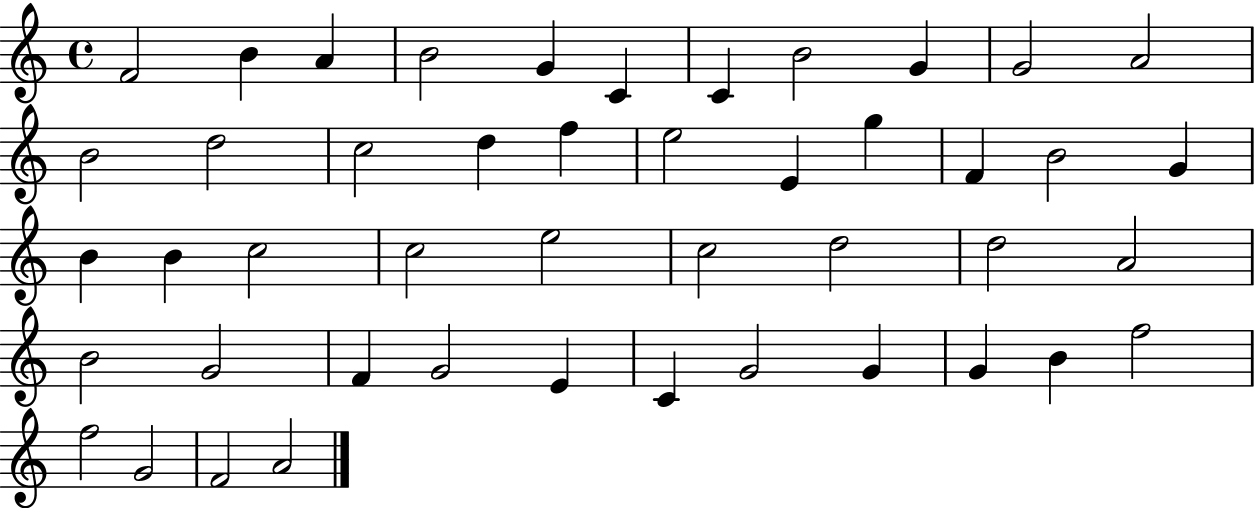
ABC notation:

X:1
T:
M:C
L:1/8
K:C
F4 B2 A2 | B4 G2 C2 | C2 B4 G2 | G4 A4 |
B4 d4 | c4 d2 f2 | e4 E2 g2 | F2 B4 G2 |
B2 B2 c4 | c4 e4 | c4 d4 | d4 A4 |
B4 G4 | F2 G4 E2 | C2 G4 G2 | G2 B2 f4 |
f4 G4 | F4 A4 |]